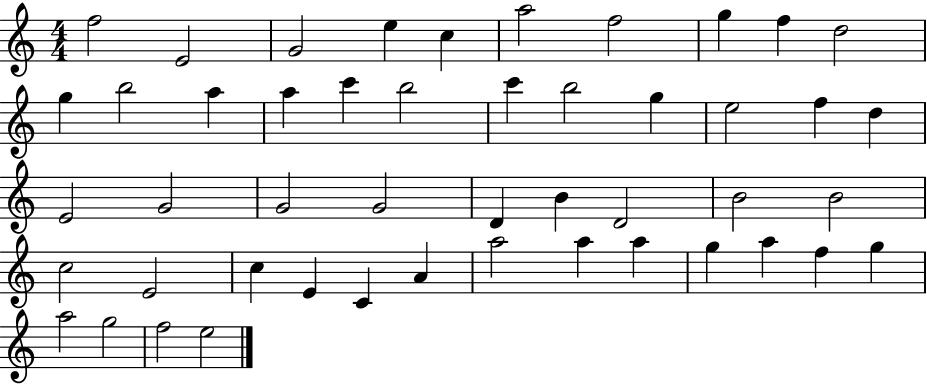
{
  \clef treble
  \numericTimeSignature
  \time 4/4
  \key c \major
  f''2 e'2 | g'2 e''4 c''4 | a''2 f''2 | g''4 f''4 d''2 | \break g''4 b''2 a''4 | a''4 c'''4 b''2 | c'''4 b''2 g''4 | e''2 f''4 d''4 | \break e'2 g'2 | g'2 g'2 | d'4 b'4 d'2 | b'2 b'2 | \break c''2 e'2 | c''4 e'4 c'4 a'4 | a''2 a''4 a''4 | g''4 a''4 f''4 g''4 | \break a''2 g''2 | f''2 e''2 | \bar "|."
}